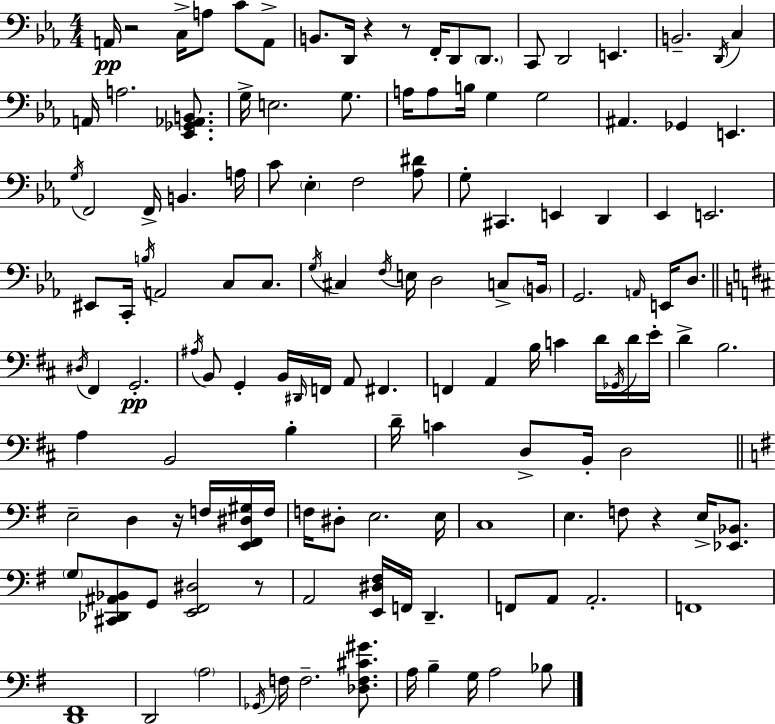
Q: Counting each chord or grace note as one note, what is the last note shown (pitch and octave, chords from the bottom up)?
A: Bb3